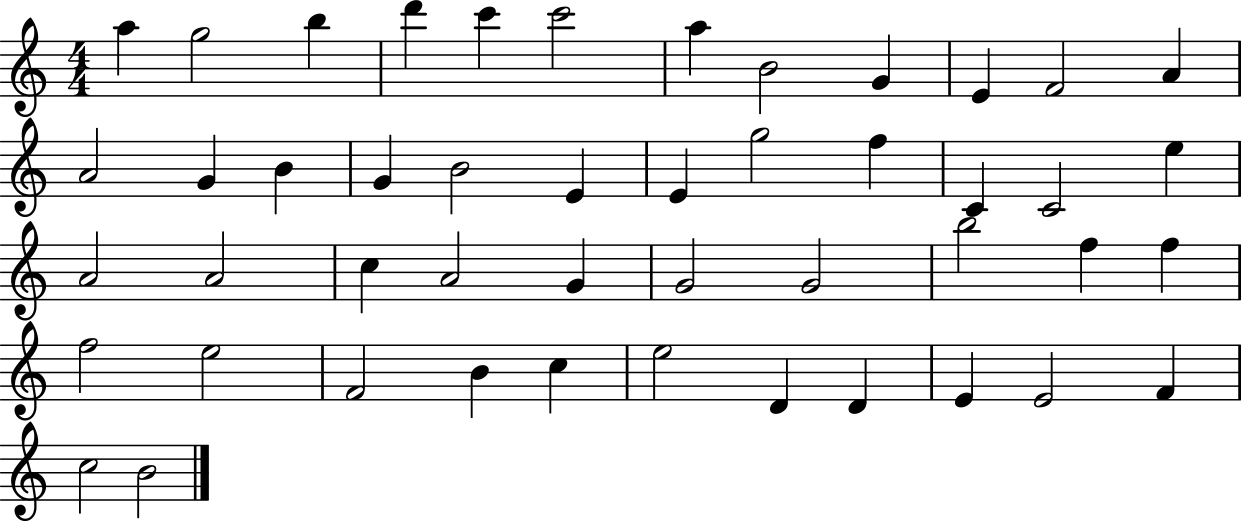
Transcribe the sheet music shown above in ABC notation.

X:1
T:
M:4/4
L:1/8
K:C
a2 g4 b2 | d'2 c'2 c'4 | a2 B4 G2 | E2 F4 A2 |
A4 G2 B2 | G2 B4 E2 | E2 g4 f2 | C2 C4 e2 |
A4 A4 | c2 A4 G2 | G4 G4 | b4 f2 f2 |
f4 e4 | F4 B2 c2 | e4 D2 D2 | E2 E4 F2 |
c4 B4 |]